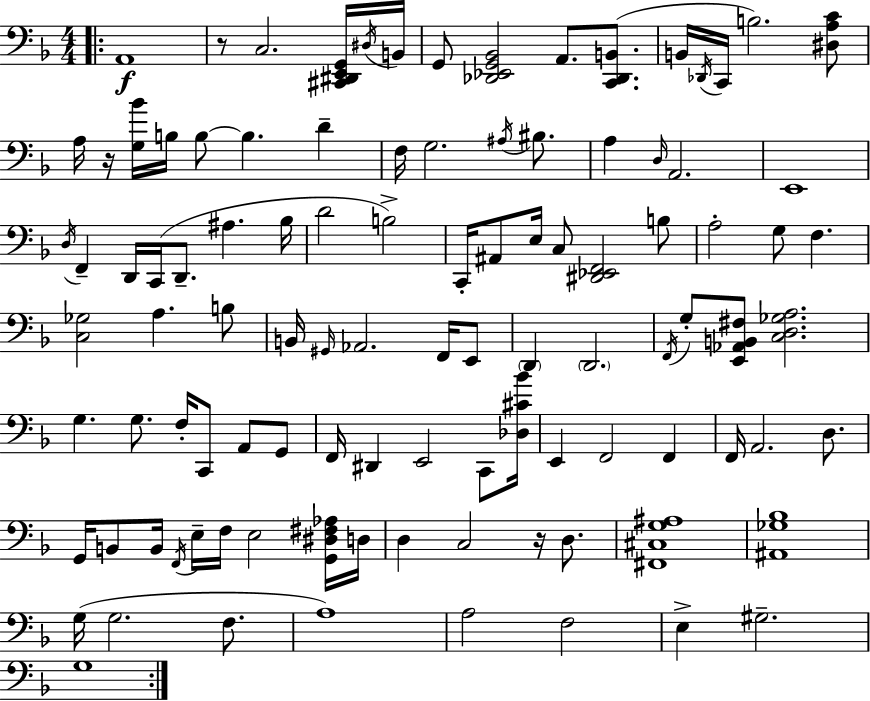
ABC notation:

X:1
T:
M:4/4
L:1/8
K:Dm clef=bass
|: !f!A,,8 | z C,6 [^C,,^D,,E,,G,,]/2 {/^D,/2} =B,,/2 | G,, [_D,,_E,,G,,B,,]4 A,,3/2 ([C,,_D,,=B,,]3/2 | =B,,/2 {/_D,,/2} C,,/2 =B,6) [^D,A,C] |
A,/2 z/2 [G,B]/2 =B,/2 =B,- =B,3 !tenuto!D2 | F,/2 G,6 {/^A,/2} ^B,3/2 | A,2 {D,/2} A,,6 | E,,8 |
{/D,/2} !tenuto!F,,2 D,,/2 (C,,/2 !tenuto!D,,3/2 ^A,3 B,/2 | D4 !accent!=B,4) | .C,,/2 ^A,, E,/2 C, [^D,,_E,,F,,]4 =B, | .A,4 G, F,3 |
[C,_G,]4 A,3 =B, | =B,,/2 {^G,,/2} _A,,6 F,,/2 E,, | D,,2 D,,6 | {/F,,/2} .G, [E,,_A,,=B,,^F,] [C,D,_G,=A,]6 |
G,3 G,3/2 .F,/2 C,, A,, G,, | F,,/2 ^D,,2 E,,4 C,, [_D,^CB]/2 | E,,2 F,,4 F,,2 | F,,/2 A,,6 D,3/2 |
G,,/2 =B,, =B,,/2 {/F,,/2} !tenuto!E,/2 F,/2 E,4 [G,,^D,^F,_A,]/2 =D,/2 | D,2 C,4 z/2 D,3/2 | [^F,,^C,G,^A,]8 | [^A,,_G,B,]8 |
(G,/2 G,6 F,3/2 | A,8) | A,4 F,4 | !accent!E,2 !tenuto!^G,6 |
G,8 :|